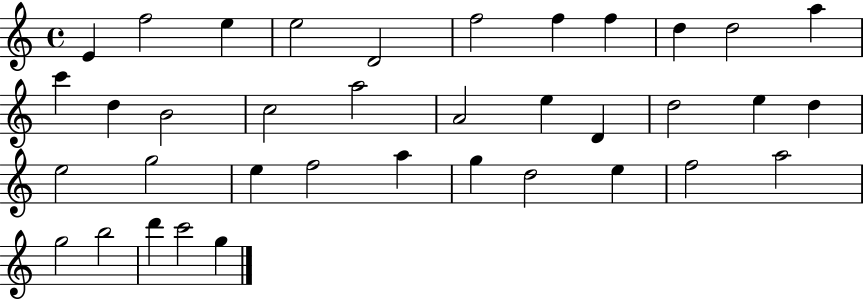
{
  \clef treble
  \time 4/4
  \defaultTimeSignature
  \key c \major
  e'4 f''2 e''4 | e''2 d'2 | f''2 f''4 f''4 | d''4 d''2 a''4 | \break c'''4 d''4 b'2 | c''2 a''2 | a'2 e''4 d'4 | d''2 e''4 d''4 | \break e''2 g''2 | e''4 f''2 a''4 | g''4 d''2 e''4 | f''2 a''2 | \break g''2 b''2 | d'''4 c'''2 g''4 | \bar "|."
}